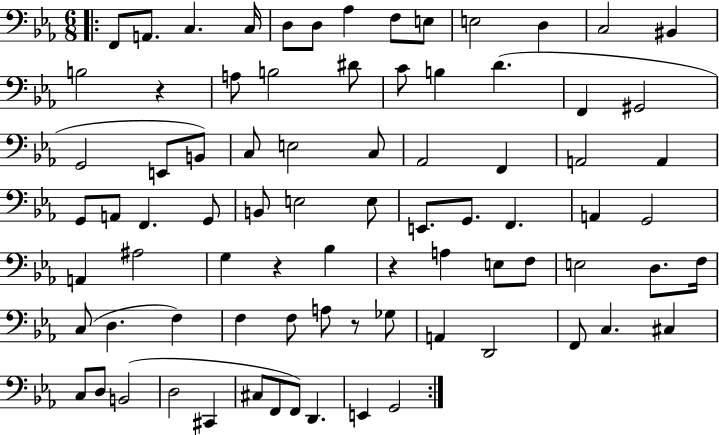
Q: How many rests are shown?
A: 4